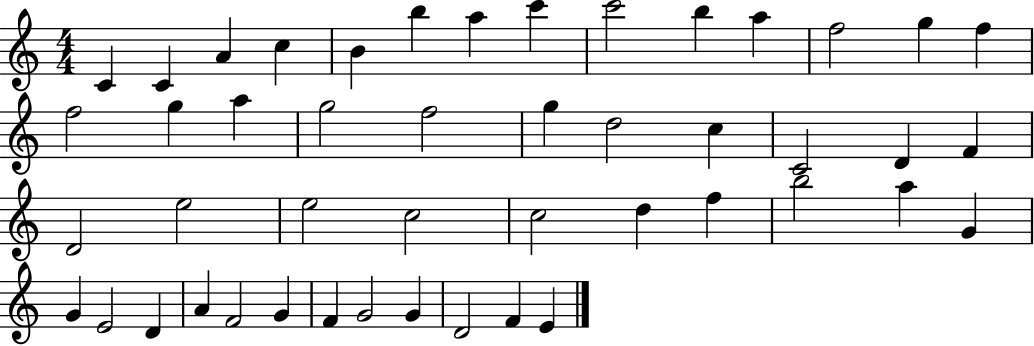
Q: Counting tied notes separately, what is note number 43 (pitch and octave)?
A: G4